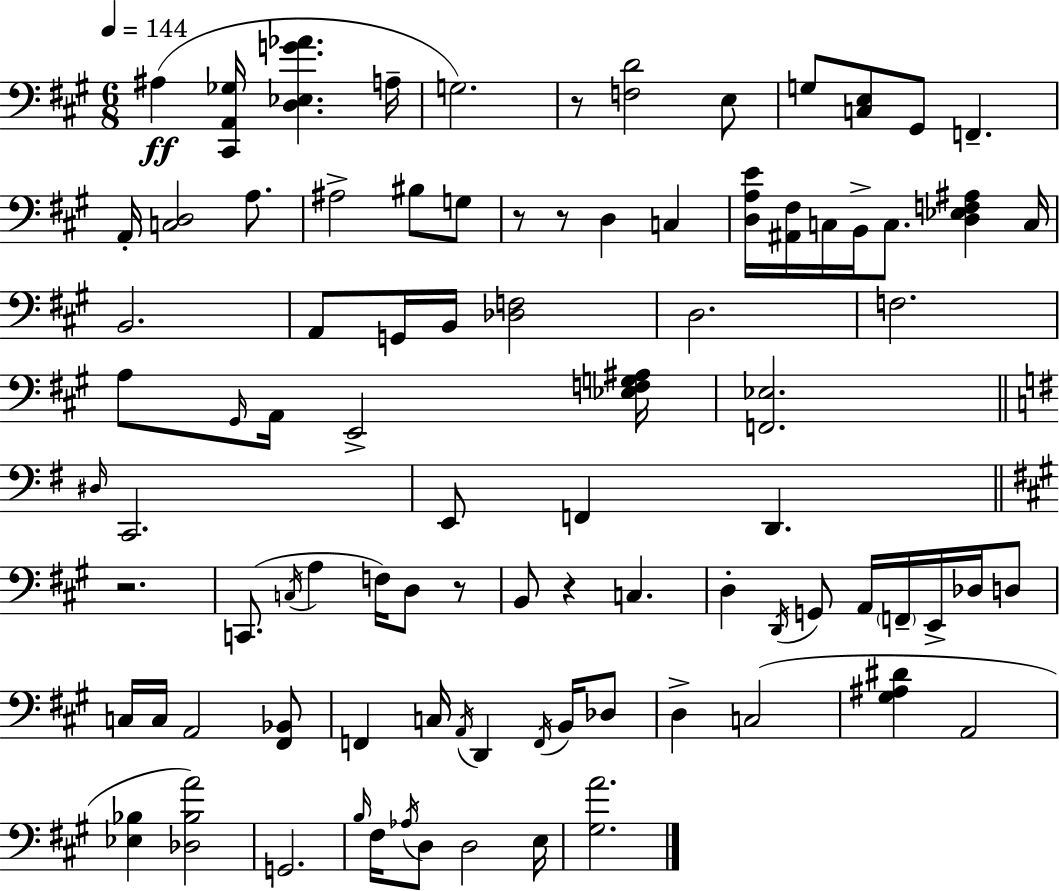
{
  \clef bass
  \numericTimeSignature
  \time 6/8
  \key a \major
  \tempo 4 = 144
  ais4(\ff <cis, a, ges>16 <d ees g' aes'>4. a16-- | g2.) | r8 <f d'>2 e8 | g8 <c e>8 gis,8 f,4.-- | \break a,16-. <c d>2 a8. | ais2-> bis8 g8 | r8 r8 d4 c4 | <d a e'>16 <ais, fis>16 c16 b,16-> c8. <d ees f ais>4 c16 | \break b,2. | a,8 g,16 b,16 <des f>2 | d2. | f2. | \break a8 \grace { gis,16 } a,16 e,2-> <ees f g ais>16 | <f, ees>2. | \bar "||" \break \key e \minor \grace { dis16 } c,2. | e,8 f,4 d,4. | \bar "||" \break \key a \major r2. | c,8.( \acciaccatura { c16 } a4 f16) d8 r8 | b,8 r4 c4. | d4-. \acciaccatura { d,16 } g,8 a,16 \parenthesize f,16-- e,16-> des16 d8 | \break c16 c16 a,2 <fis, bes,>8 | f,4 c16 \acciaccatura { a,16 } d,4 \acciaccatura { f,16 } b,16 des8 | d4-> c2( | <gis ais dis'>4 a,2 | \break <ees bes>4 <des bes a'>2) | g,2. | \grace { b16 } fis16 \acciaccatura { aes16 } d8 d2 e16 | <gis a'>2. | \break \bar "|."
}